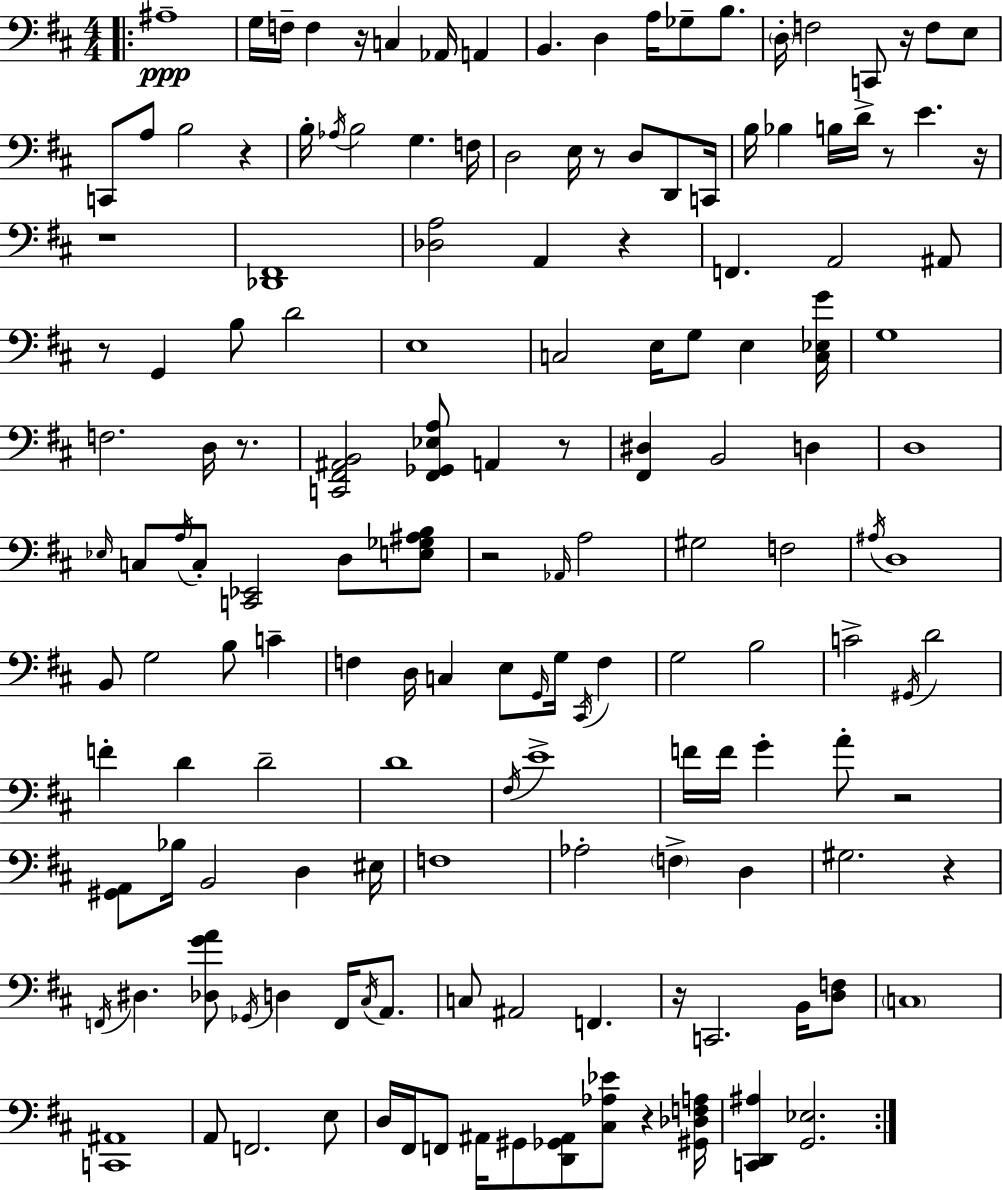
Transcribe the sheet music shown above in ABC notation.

X:1
T:
M:4/4
L:1/8
K:D clef=bass
|: !ppp!!tenuto!^A,8 | G,/2 !tenuto!=F,/2 =F,2 z/2 =C,2 _A,,/2 =A,,2 | B,,3 D,2 A,/2 !tenuto!_G, B,3/2 | .D,/2 =F,4 =C,, z/2 =F, E, |
=C,, A, B,4 z2 | .B,/2 {/_A,/2} B,4 G,3 =F,/2 | D,4 E,/2 z D, D,, =C,,/2 | B,/2 _B,2 =B,/2 !accent!D/2 z E3 z/2 |
z8 | [_D,,F,,]8 | [_D,A,]4 A,,2 z2 | =F,,3 A,,4 ^A,, |
z G,,2 B, D4 | E,8 | =C,4 E,/2 G, E,2 [=C,_E,G]/2 | G,8 |
=F,6 D,/2 z3/2 | [=C,,F,,^A,,B,,]4 [F,,_G,,_E,=A,] =A,,2 z | [F,,^D,]2 B,,4 =D,2 | D,8 |
{_E,/2} =C, {/A,/2} .=C, [=C,,_E,,]4 D, [=E,_G,^A,B,] | z4 {_A,,/2} =A,4 | ^G,4 =F,4 | {/^A,/2} D,8 |
B,, G,4 B, !tenuto!=C2 | =F,2 D,/2 =C,2 E, {G,,/2} G,/2 {/^C,,/2} =F,2 | G,4 B,4 | !accent!=C4 {/^G,,/2} D4 |
.=F2 D2 !tenuto!D4 | D8 | {/F,/2} !accent!E8 | =F/2 =F/2 .G2 .A z4 |
[^G,,A,,] _B,/2 =B,,4 D,2 ^E,/2 | =F,8 | ._A,4 !accent!=F,2 D,2 | ^G,6 z2 |
{/=F,,/2} ^D,3 [_D,GA] {/_G,,/2} =D,2 =F,,/2 {/C,/2} A,,3/2 | =C, ^A,,4 =F,,3 | z/2 =C,,6 B,,/2 [D,=F,] | =C,8 |
[=C,,^A,,]8 | A,, =F,,6 E, | D,/2 F,,/2 =F,, ^A,,/2 ^G,, [D,,_G,,^A,,] [C,_A,_E] z2 [^G,,_D,=F,=A,]/2 | [=C,,D,,^A,]2 [G,,_E,]6 :|